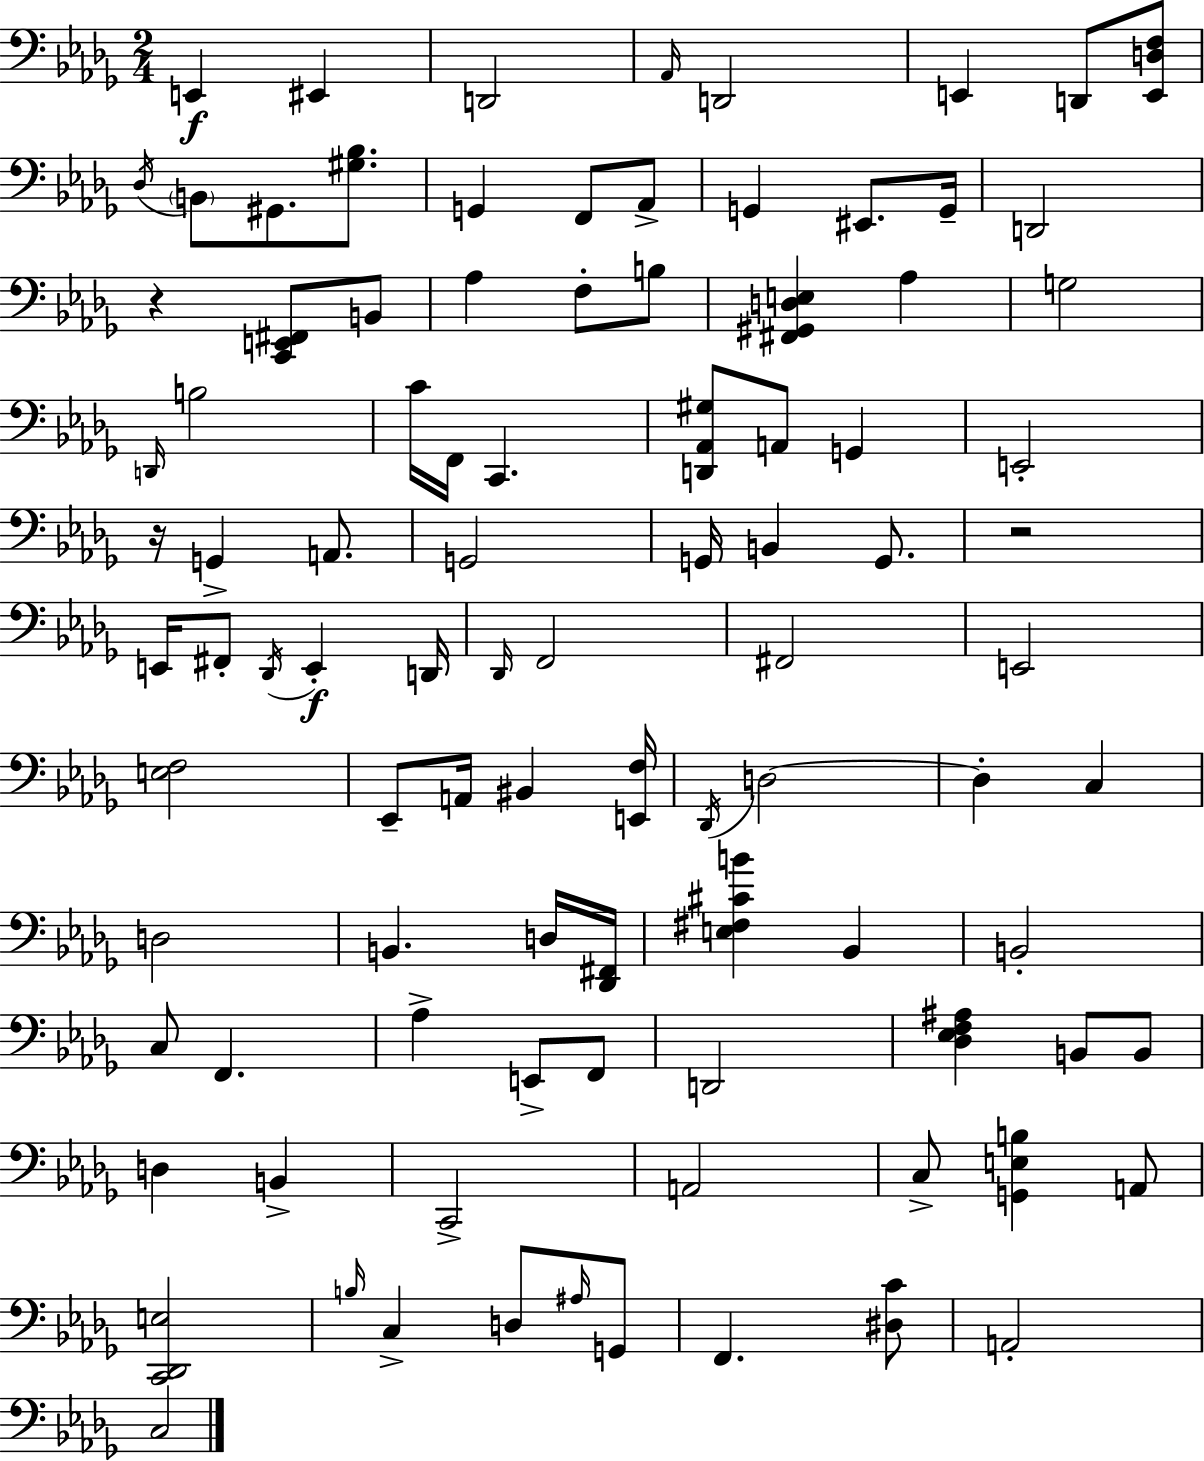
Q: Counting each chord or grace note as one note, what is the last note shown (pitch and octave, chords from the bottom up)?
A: C3